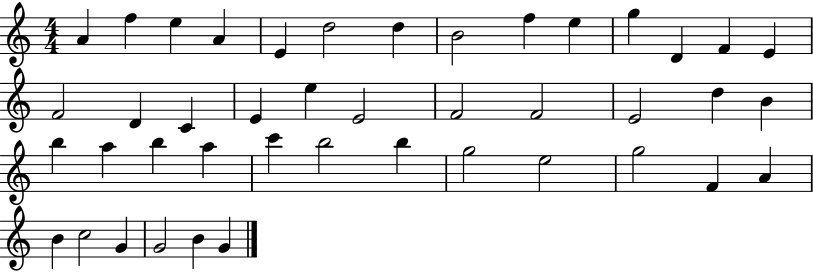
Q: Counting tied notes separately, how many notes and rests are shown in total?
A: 43